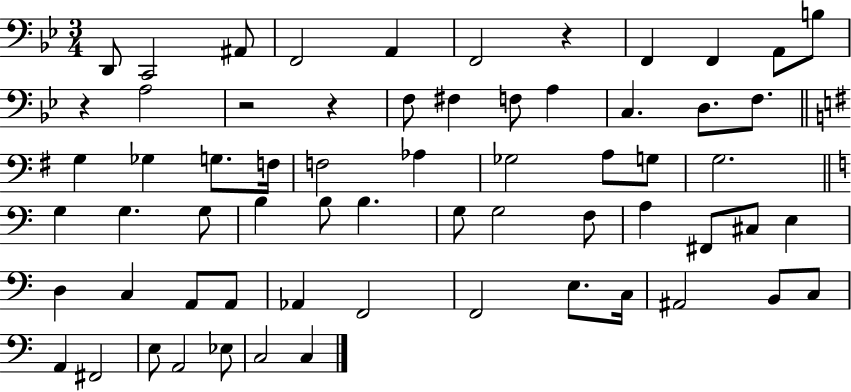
D2/e C2/h A#2/e F2/h A2/q F2/h R/q F2/q F2/q A2/e B3/e R/q A3/h R/h R/q F3/e F#3/q F3/e A3/q C3/q. D3/e. F3/e. G3/q Gb3/q G3/e. F3/s F3/h Ab3/q Gb3/h A3/e G3/e G3/h. G3/q G3/q. G3/e B3/q B3/e B3/q. G3/e G3/h F3/e A3/q F#2/e C#3/e E3/q D3/q C3/q A2/e A2/e Ab2/q F2/h F2/h E3/e. C3/s A#2/h B2/e C3/e A2/q F#2/h E3/e A2/h Eb3/e C3/h C3/q